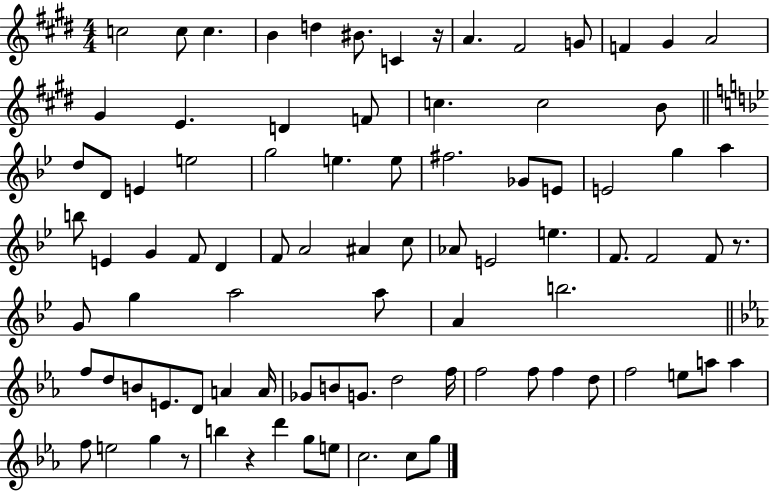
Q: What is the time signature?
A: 4/4